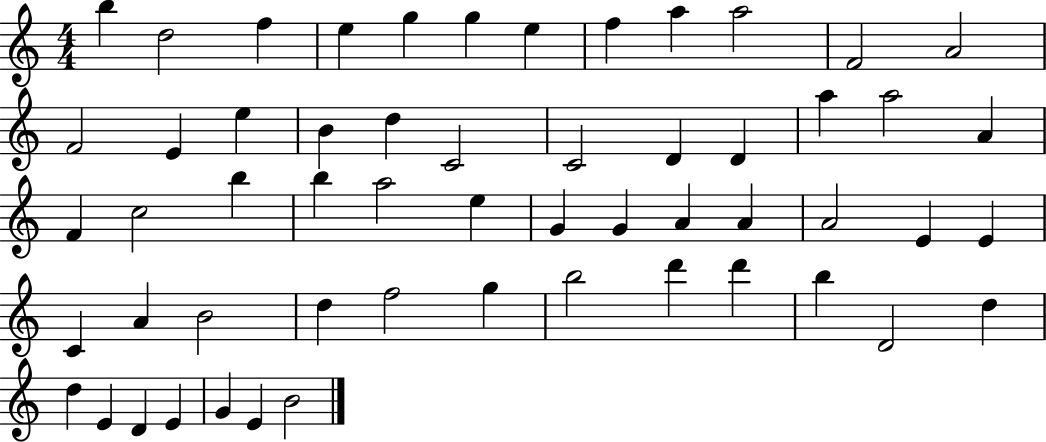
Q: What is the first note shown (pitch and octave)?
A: B5